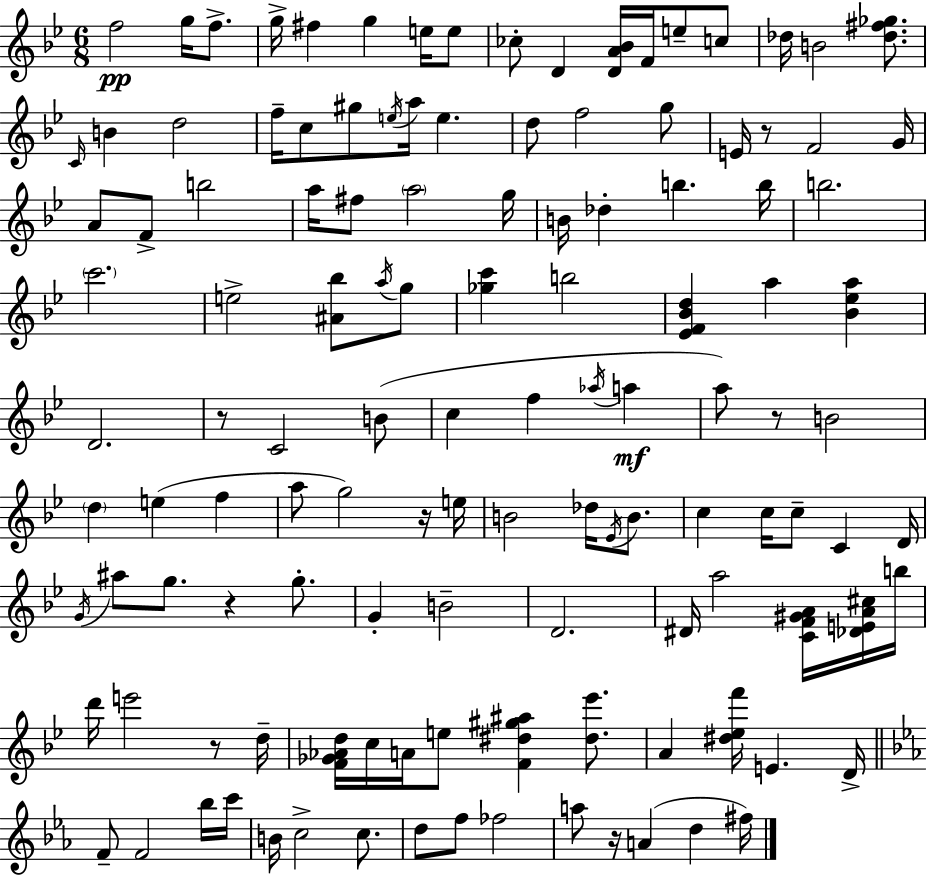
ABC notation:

X:1
T:
M:6/8
L:1/8
K:Gm
!pp!f4 g/2 !accent!f3/2 | !accent!g/2 ^f2 g2 =e/2 =e | ._c D2 [DAB]/2 F/2 !tenuto!=e =c | _d/2 =B4 [_d^f_g]3/2 |
{C/2} =B2 d4 | !tenuto!f/2 c ^g {/=e/2} a/2 =e3 | d f4 g | =E/2 z F4 G/2 |
A !accent!F =b4 | a/2 ^f a4 g/2 | =B/2 ._d2 =b3 =b/2 | =b6 |
c'6 | !accent!=e4 [^Ab] {/=a/2} g | [_gc']2 =b4 | [EFBd]2 a2 [Bea]2 |
D6 | z C4 (=B | c2 f2 {/_a/2} !mf!=a2 | a) z =B4 |
d2 (=e2 f2 | a g4) z/2 =e/2 | =B4 _d/2 {/E/2} =B3/2 | c2 c/2 !tenuto!c C2 D/2 |
{/G/2} ^a g3/2 z2 .g3/2 | .G2 !tenuto!=B4 | D6 | ^D/2 a4 [CF^GA]/2 [_D=EA^c]/2 =b/2 |
d'/2 =e'4 z !tenuto!d/2 | [F_G_Ad]/2 c/2 =A/2 =e [F^d^g^a]2 [^d_e']3/2 | A2 [^def']/2 =E3 !accent!=D/2 ||
K:Eb
!tenuto!F F4 b/2 c'/2 | =B/2 !accent!c4 c3/2 | d f _f4 | =a z/2 (=A2 d2 ^f/2) |]